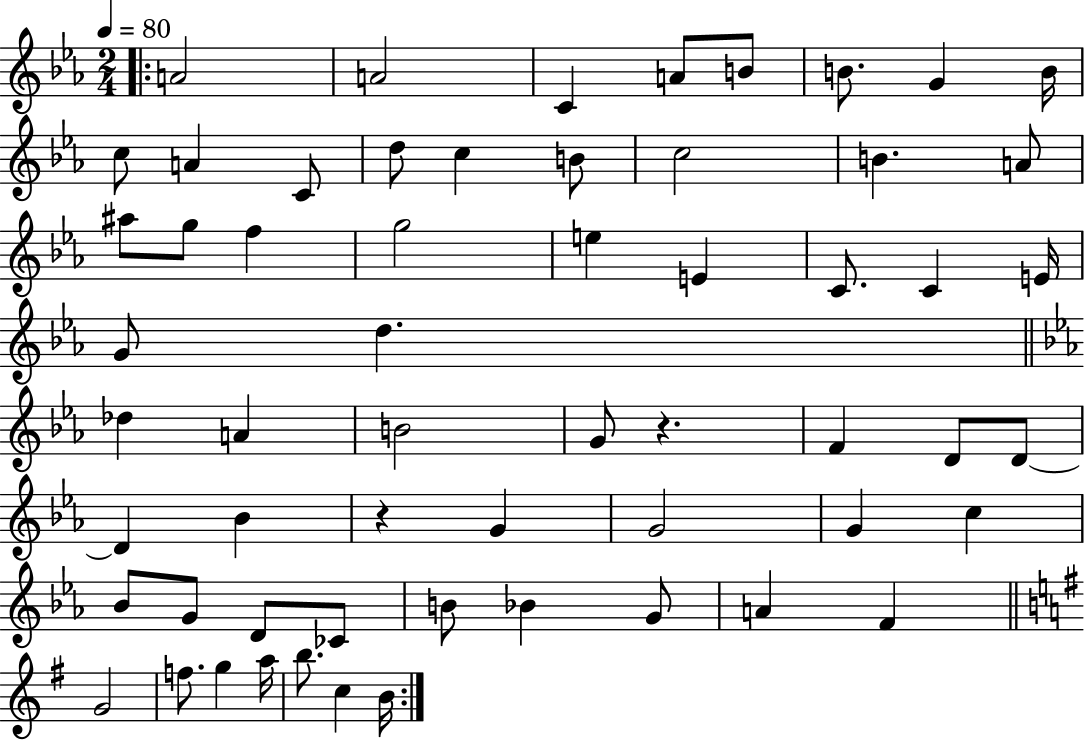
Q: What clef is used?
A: treble